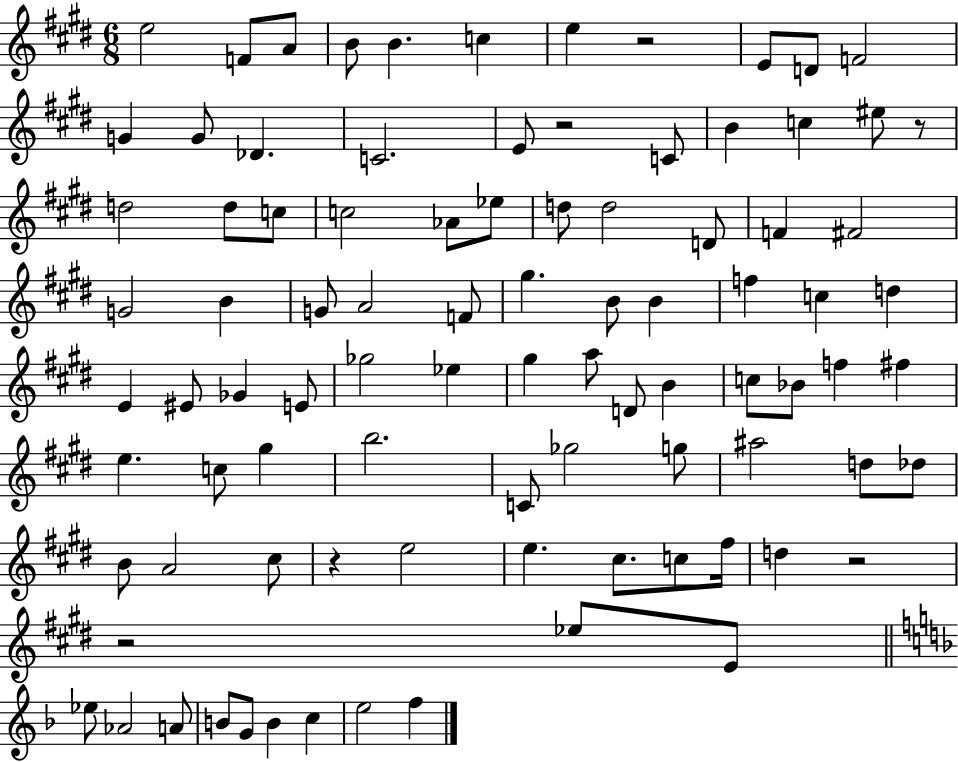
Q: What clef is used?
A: treble